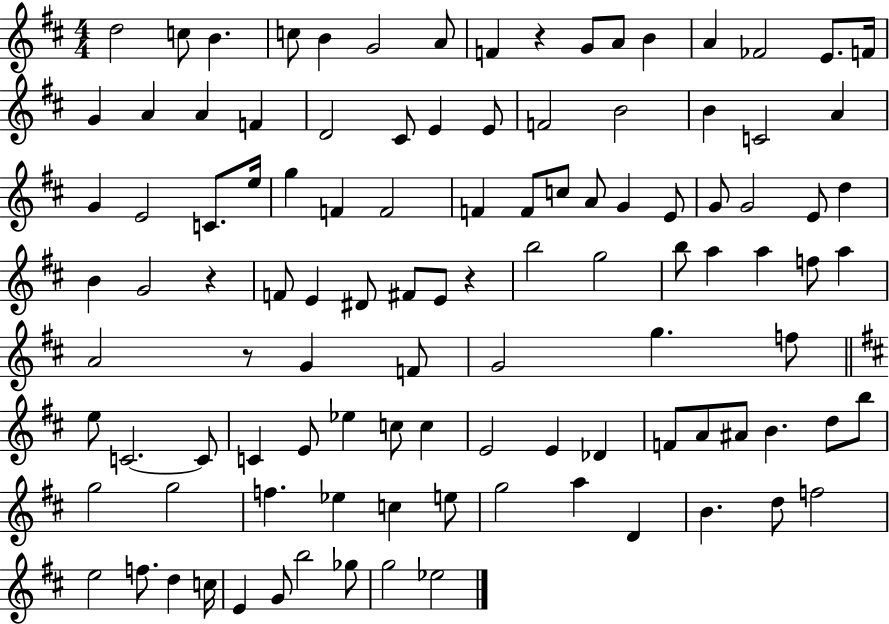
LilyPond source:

{
  \clef treble
  \numericTimeSignature
  \time 4/4
  \key d \major
  d''2 c''8 b'4. | c''8 b'4 g'2 a'8 | f'4 r4 g'8 a'8 b'4 | a'4 fes'2 e'8. f'16 | \break g'4 a'4 a'4 f'4 | d'2 cis'8 e'4 e'8 | f'2 b'2 | b'4 c'2 a'4 | \break g'4 e'2 c'8. e''16 | g''4 f'4 f'2 | f'4 f'8 c''8 a'8 g'4 e'8 | g'8 g'2 e'8 d''4 | \break b'4 g'2 r4 | f'8 e'4 dis'8 fis'8 e'8 r4 | b''2 g''2 | b''8 a''4 a''4 f''8 a''4 | \break a'2 r8 g'4 f'8 | g'2 g''4. f''8 | \bar "||" \break \key d \major e''8 c'2.~ c'8 | c'4 e'8 ees''4 c''8 c''4 | e'2 e'4 des'4 | f'8 a'8 ais'8 b'4. d''8 b''8 | \break g''2 g''2 | f''4. ees''4 c''4 e''8 | g''2 a''4 d'4 | b'4. d''8 f''2 | \break e''2 f''8. d''4 c''16 | e'4 g'8 b''2 ges''8 | g''2 ees''2 | \bar "|."
}